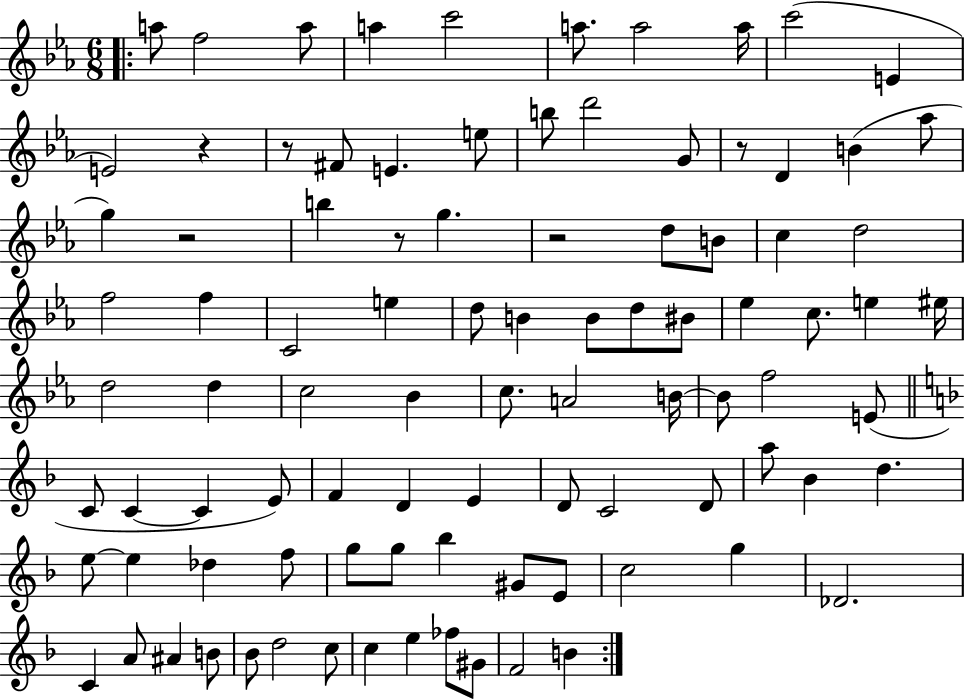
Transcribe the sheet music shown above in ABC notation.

X:1
T:
M:6/8
L:1/8
K:Eb
|: =a f4 =a | =a2 c'4 | =a3/2 =a4 =a/2 | (c'4 =E2 |
=E4) z2 | z ^F =E3 =e | =b d'4 G | z D2 (=B2 a |
g2) z4 | =b2 z g3 | z4 d =B | c2 d4 |
f4 f2 | C4 =e2 | d =B2 =B d ^B | e2 c3/2 =e2 ^e/2 |
d4 d2 | c4 B2 | c3/2 =A4 =B/2- | =B f4 (=E ||
K:F
C C2- C2 E) | F2 D2 E2 | D C4 D | a B2 d3 |
e- e2 _d2 f | g g b2 ^G E | c4 g2 | _D6 |
C2 A ^A2 =B | B d4 c | c2 e2 _f ^G | F4 =B2 :|